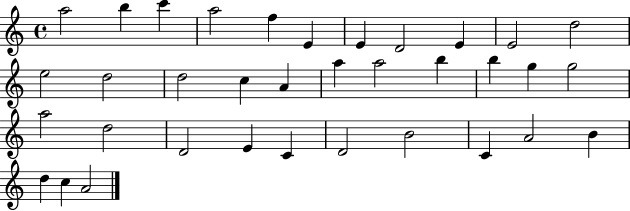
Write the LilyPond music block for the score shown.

{
  \clef treble
  \time 4/4
  \defaultTimeSignature
  \key c \major
  a''2 b''4 c'''4 | a''2 f''4 e'4 | e'4 d'2 e'4 | e'2 d''2 | \break e''2 d''2 | d''2 c''4 a'4 | a''4 a''2 b''4 | b''4 g''4 g''2 | \break a''2 d''2 | d'2 e'4 c'4 | d'2 b'2 | c'4 a'2 b'4 | \break d''4 c''4 a'2 | \bar "|."
}